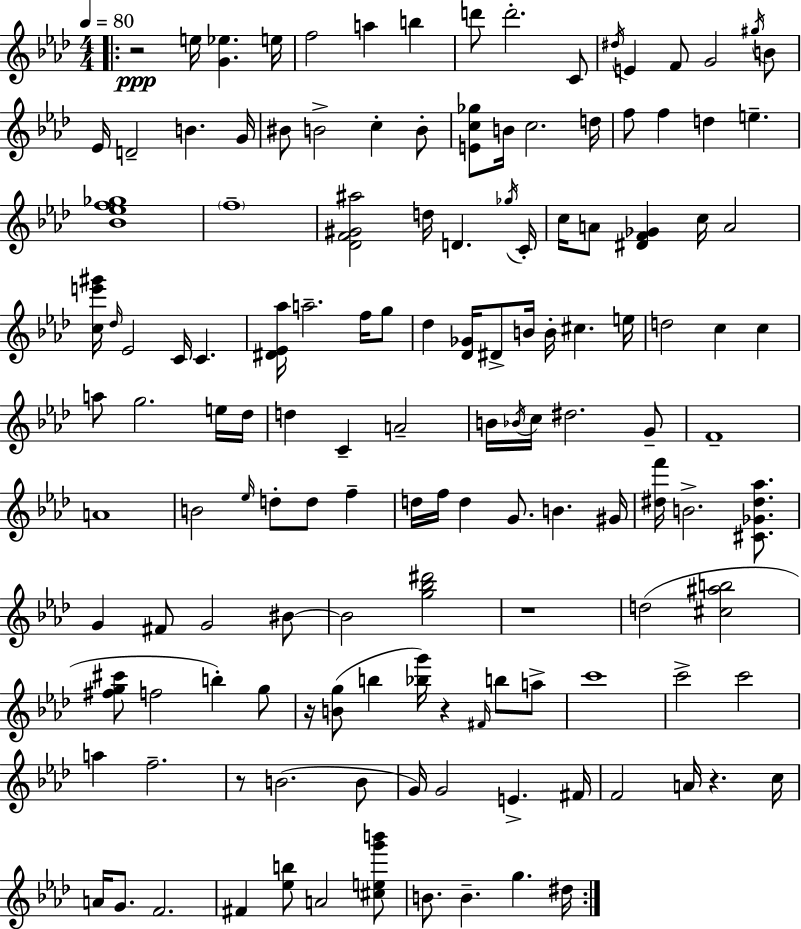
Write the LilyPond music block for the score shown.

{
  \clef treble
  \numericTimeSignature
  \time 4/4
  \key aes \major
  \tempo 4 = 80
  \repeat volta 2 { \bar ".|:" r2\ppp e''16 <g' ees''>4. e''16 | f''2 a''4 b''4 | d'''8 d'''2.-. c'8 | \acciaccatura { dis''16 } e'4 f'8 g'2 \acciaccatura { gis''16 } b'8 | \break ees'16 d'2-- b'4. g'16 | bis'8 b'2-> c''4-. b'8-. | <e' c'' ges''>8 b'16 c''2. d''16 | f''8 f''4 d''4 e''4.-- | \break <bes' ees'' f'' ges''>1 | \parenthesize f''1-- | <des' f' gis' ais''>2 d''16 d'4. \acciaccatura { ges''16 } c'16-. | c''16 a'8 <dis' f' ges'>4 c''16 a'2 | \break <c'' e''' gis'''>16 \grace { des''16 } ees'2 c'16 c'4. | <dis' ees' aes''>16 a''2.-- f''16 g''8 | des''4 <des' ges'>16 dis'8-> b'16 b'16-. cis''4. e''16 | d''2 c''4 c''4 | \break a''8 g''2. e''16 des''16 | d''4 c'4-- a'2-- | b'16 \acciaccatura { bes'16 } c''16 dis''2. g'8-- | f'1-- | \break a'1 | b'2 \grace { ees''16 } d''8-. d''8 f''4-- | d''16 f''16 d''4 g'8. b'4. gis'16 | <dis'' f'''>16 b'2.-> <cis' ges' dis'' aes''>8. | \break g'4 fis'8 g'2 bis'8~ | bis'2 <g'' bes'' dis'''>2 | r1 | d''2( <cis'' ais'' b''>2 | \break <fis'' g'' cis'''>8 f''2 b''4-.) g''8 | r16 <b' g''>8( b''4 <bes'' g'''>16) r4 \grace { fis'16 } b''8 a''8-> | c'''1 | c'''2-> c'''2 | \break a''4 f''2.-- | r8 b'2.( b'8 | g'16) g'2 e'4.-> fis'16 | f'2 a'16 r4. c''16 | \break a'16 g'8. f'2. | fis'4 <ees'' b''>8 a'2 <cis'' e'' g''' b'''>8 | b'8. b'4.-- g''4. dis''16 | }
}